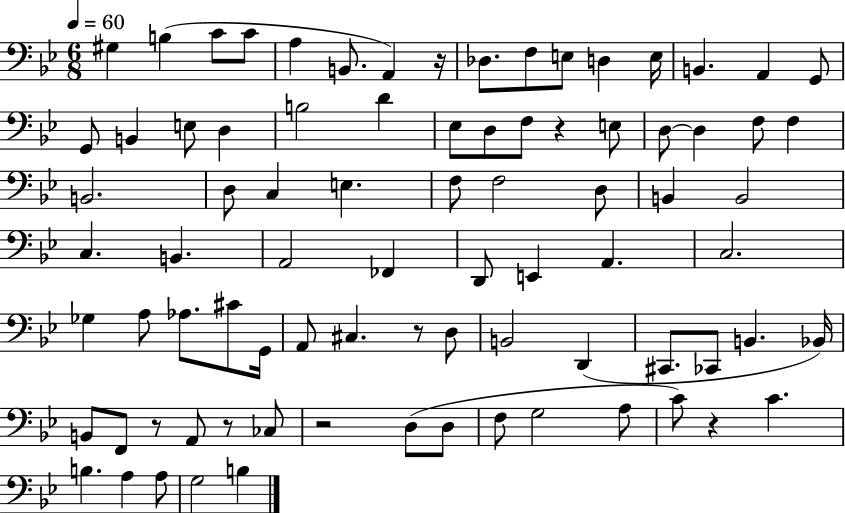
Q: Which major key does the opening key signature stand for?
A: Bb major